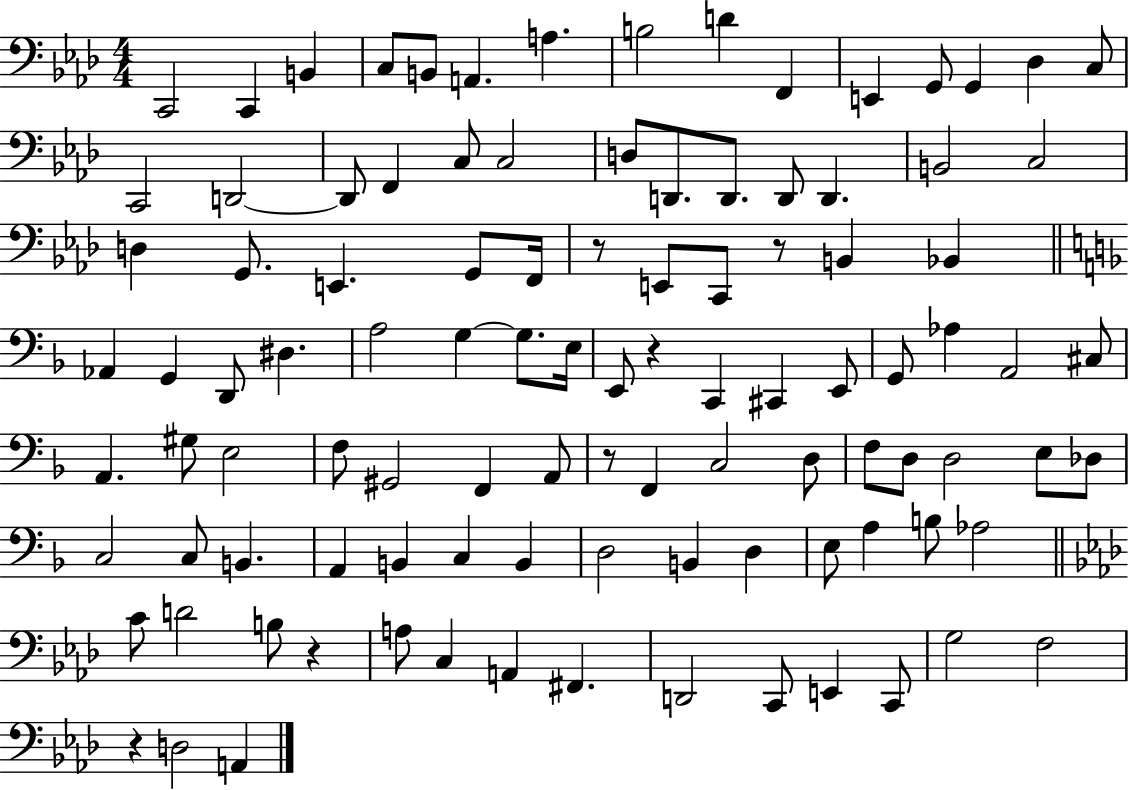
X:1
T:
M:4/4
L:1/8
K:Ab clef=bass
C,,4 C,,2 =B,,2 | C, =B,, =A,,3 =A,3 | =B,4 =D2 F,,2 | =E,,2 G,, G,,2 D,2 C, |
C,,4 =D,,4- | =D,, F,,2 C, C,4 | =D, =D,,3/2 =D,,3/2 =D,, =D,,3 | =B,,4 C,4 |
=D,2 G,,3/2 =E,,3 G,, F,,/2 | z =E,, C,, z =B,,2 _B,,2 ||
K:Dm clef=bass
_A,,2 G,,2 D,, ^D,3 | A,4 G,2- G,3/2 E,/2 | E,, z2 C,,2 ^C,,2 E,, | G,, _A,2 =A,,4 ^C, |
A,,3 ^G, E,4 | F, ^G,,4 F,,2 A,, | z F,,2 C,4 D, | F, D, D,4 E, _D, |
C,4 C, =B,,3 | A,,2 =B,,2 C,2 =B,,2 | D,4 =B,,2 D,2 | E, A,2 =B, _A,4 ||
K:Ab clef=bass
C =D4 =B, z2 | =A, C,2 =A,,2 ^F,,3 | =D,,4 C,, =E,,2 C,, | G,4 F,4 |
z2 =D,4 =A,,2 |]